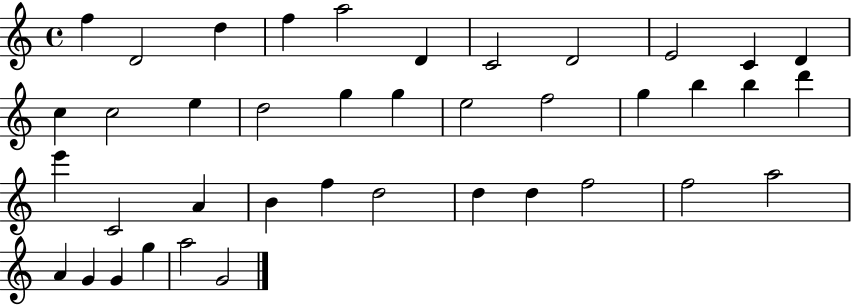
X:1
T:
M:C
L:1/8
K:C
f2 D4 d2 | f2 a4 D2 | C4 D4 | E4 C2 D2 |
c2 c4 e2 | d4 g2 g2 | e4 f4 | g2 b2 b2 d'2 |
e'2 C4 A2 | B2 f2 d4 | d2 d2 f4 | f4 a4 |
A2 G2 G2 g2 | a4 G4 |]